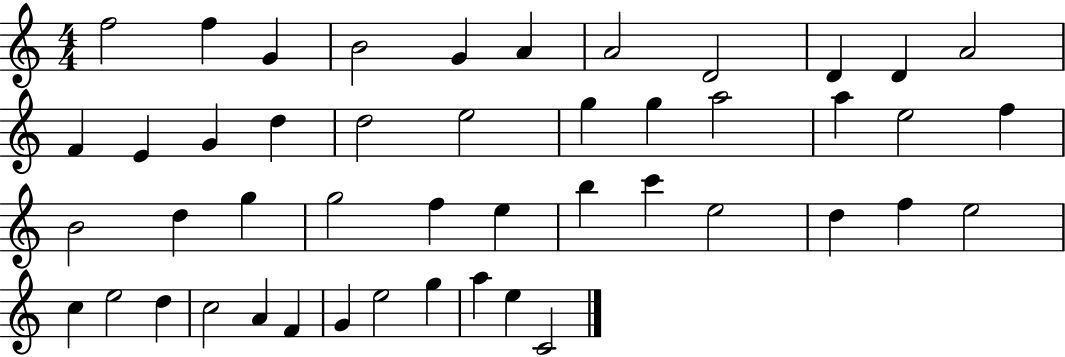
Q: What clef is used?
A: treble